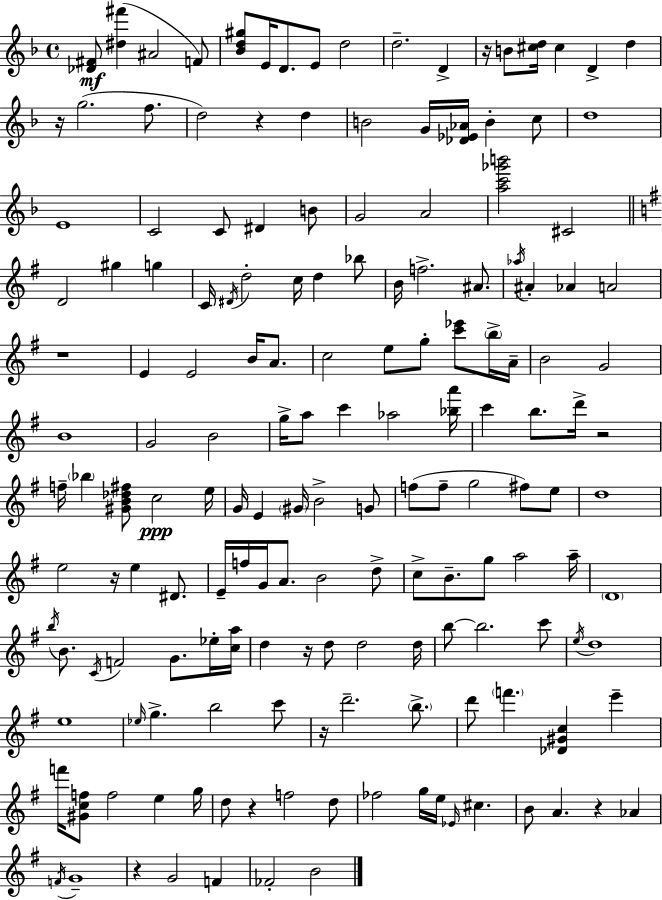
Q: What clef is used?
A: treble